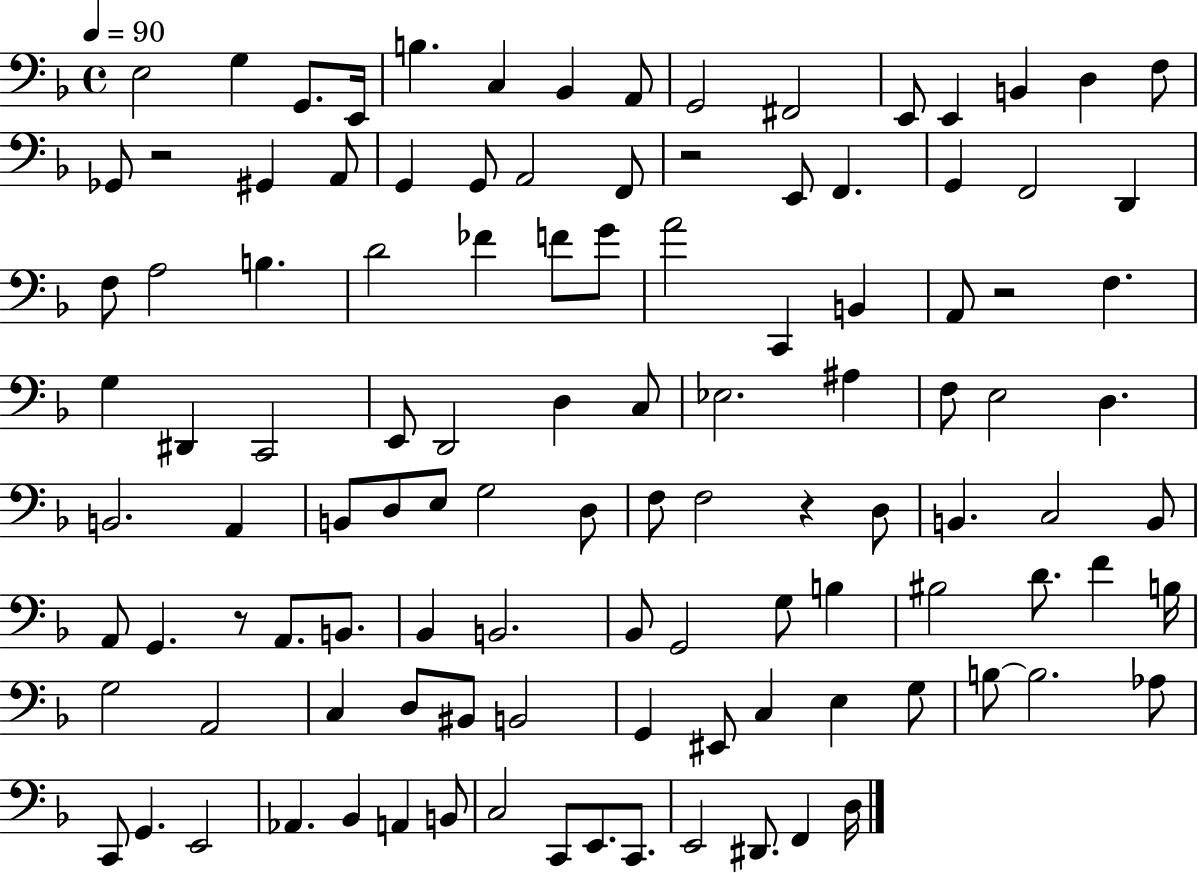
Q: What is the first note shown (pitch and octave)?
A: E3